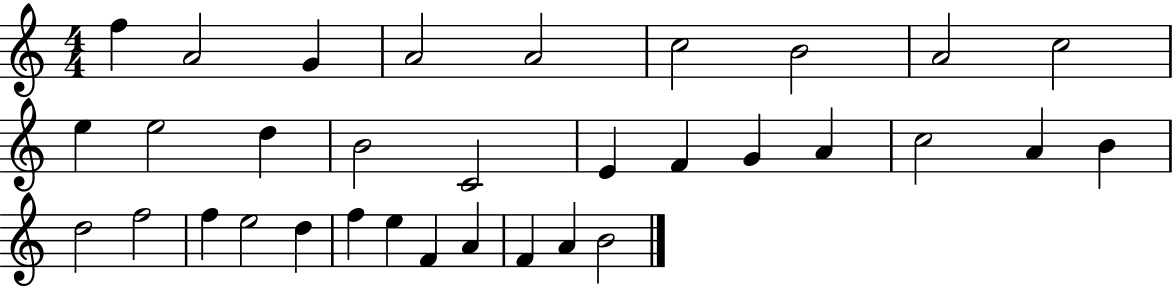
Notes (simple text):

F5/q A4/h G4/q A4/h A4/h C5/h B4/h A4/h C5/h E5/q E5/h D5/q B4/h C4/h E4/q F4/q G4/q A4/q C5/h A4/q B4/q D5/h F5/h F5/q E5/h D5/q F5/q E5/q F4/q A4/q F4/q A4/q B4/h